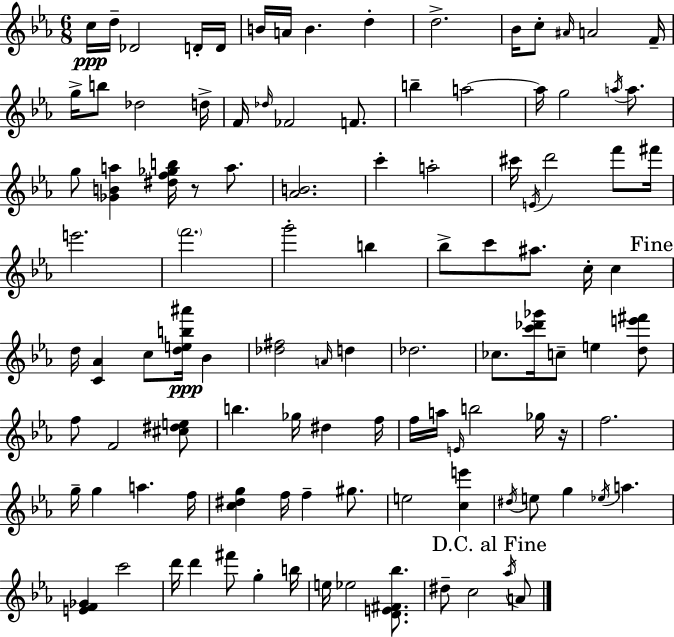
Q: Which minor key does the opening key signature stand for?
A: C minor